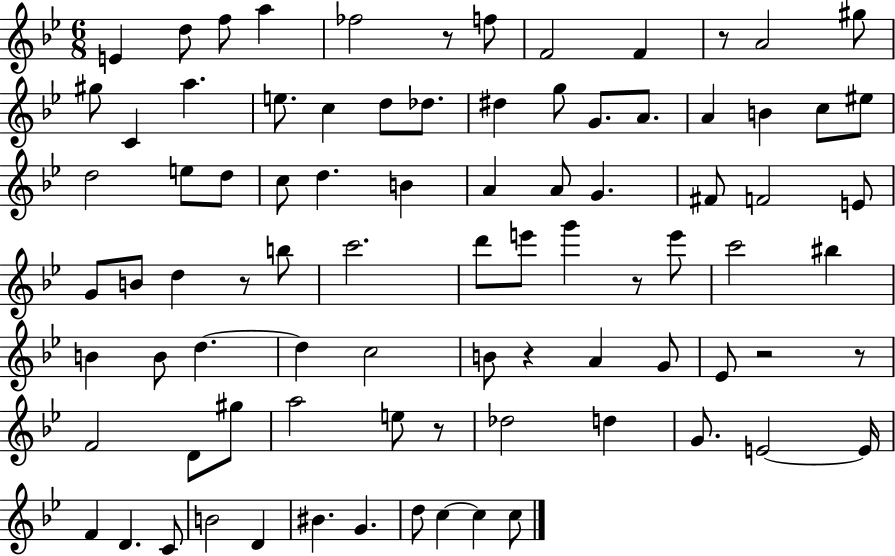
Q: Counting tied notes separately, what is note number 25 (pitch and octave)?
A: E#5